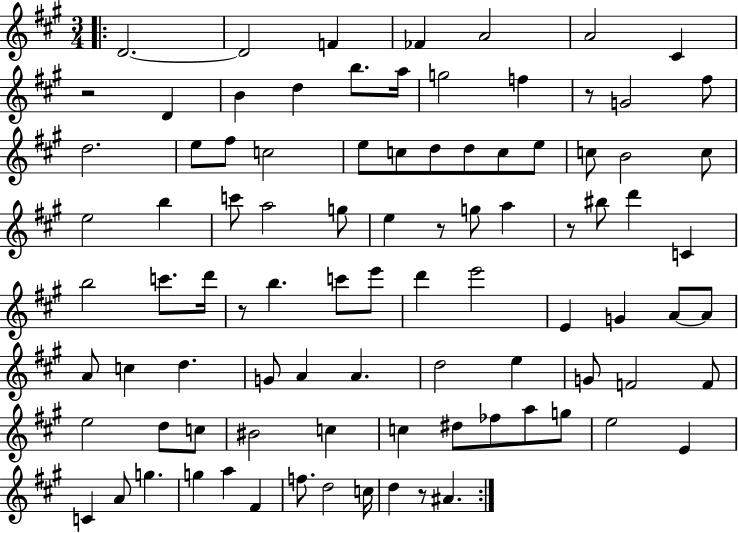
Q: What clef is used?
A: treble